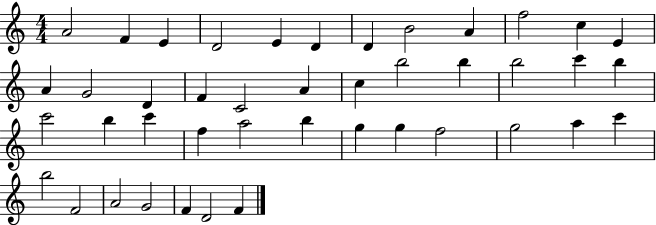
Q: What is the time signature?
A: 4/4